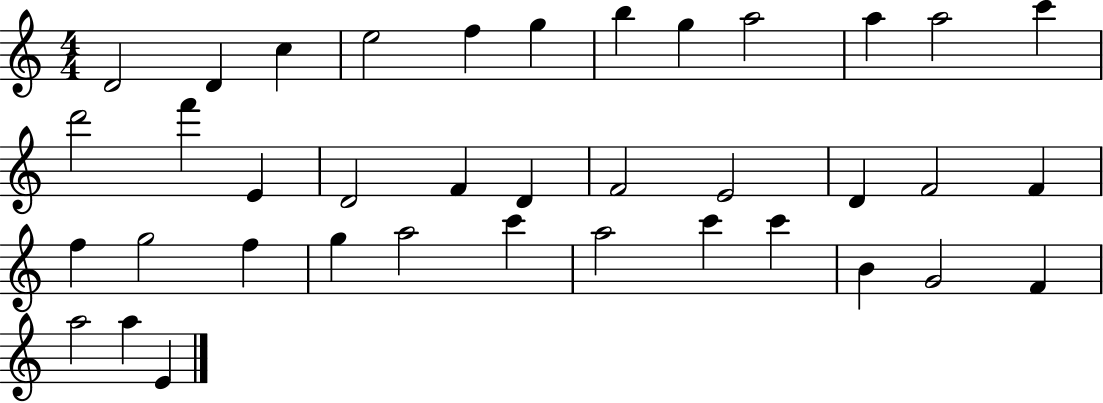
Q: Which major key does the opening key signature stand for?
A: C major